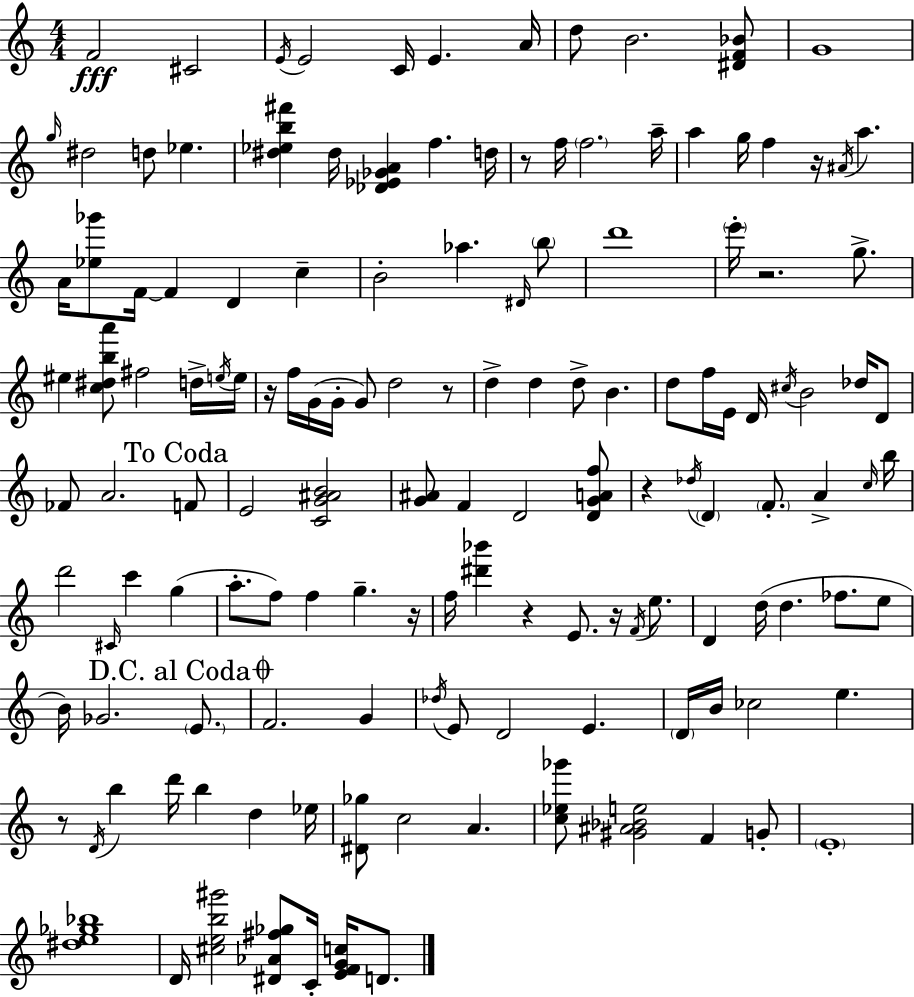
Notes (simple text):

F4/h C#4/h {E4/s} E4/h C4/s E4/q. A4/s D5/e B4/h. [D#4,F4,Bb4]/e G4/w {G5/s} D#5/h D5/e Eb5/q. [D#5,Eb5,B5,F#6]/q D#5/s [Db4,Eb4,Gb4,A4]/q F5/q. D5/s R/e F5/s F5/h. A5/s A5/q G5/s F5/q R/s {A#4/s} A5/q. A4/s [Eb5,Gb6]/e F4/s F4/q D4/q C5/q B4/h Ab5/q. {D#4/s} B5/e D6/w E6/s R/h. G5/e. E#5/q [C5,D#5,B5,A6]/e F#5/h D5/s {E5/s} E5/s R/s F5/s G4/s G4/s G4/e D5/h R/e D5/q D5/q D5/e B4/q. D5/e F5/s E4/s D4/s {C#5/s} B4/h Db5/s D4/e Fb4/e A4/h. F4/e E4/h [C4,G4,A#4,B4]/h [G4,A#4]/e F4/q D4/h [D4,G4,A4,F5]/e R/q {Db5/s} D4/q F4/e. A4/q {C5/s} B5/s D6/h {C#4/s} C6/q G5/q A5/e. F5/e F5/q G5/q. R/s F5/s [D#6,Bb6]/q R/q E4/e. R/s {F4/s} E5/e. D4/q D5/s D5/q. Fb5/e. E5/e B4/s Gb4/h. E4/e. F4/h. G4/q {Db5/s} E4/e D4/h E4/q. D4/s B4/s Cb5/h E5/q. R/e {D4/s} B5/q D6/s B5/q D5/q Eb5/s [D#4,Gb5]/e C5/h A4/q. [C5,Eb5,Gb6]/e [G#4,A#4,Bb4,E5]/h F4/q G4/e E4/w [D#5,E5,Gb5,Bb5]/w D4/s [C#5,E5,B5,G#6]/h [D#4,Ab4,F#5,Gb5]/e C4/s [E4,F4,G4,C5]/s D4/e.